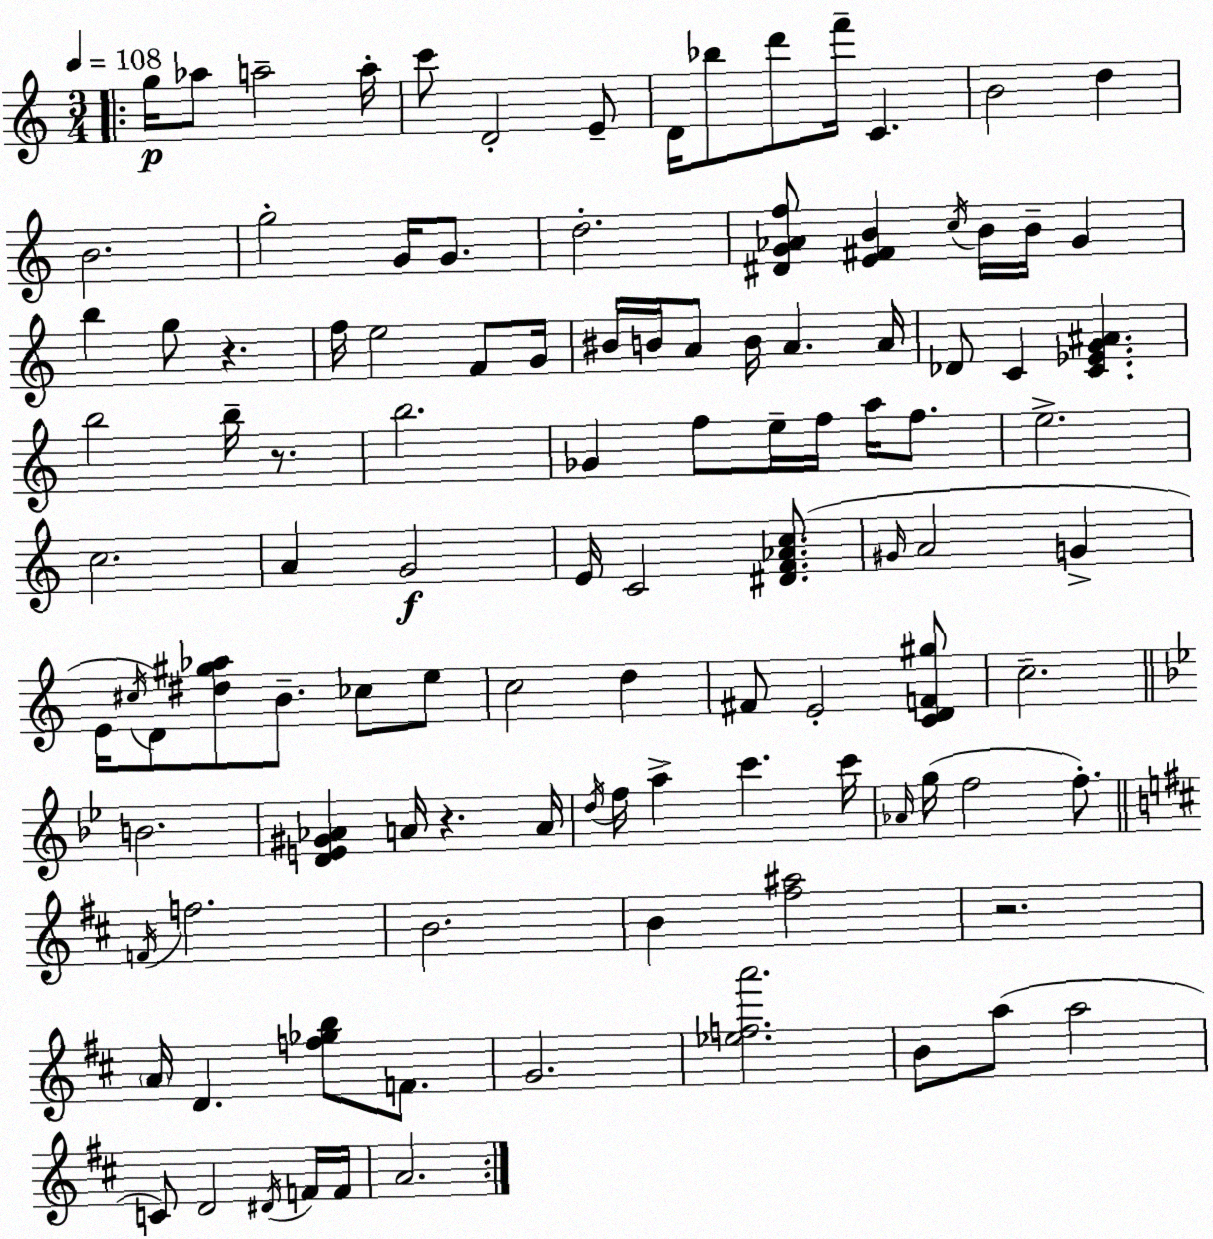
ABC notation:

X:1
T:
M:3/4
L:1/8
Q:1/4=108
K:Am
|: !p!g/2 _a !tenuto!=a4 .=a/2 | c' .D4 !tenuto!E | D/2 _b d' !tenuto!f'/2 C3 | B4 d2 |
B6 | .g4 G/2 G3/2 | .d6 | [^DG_Af] [E^FB]2 {/c/2} B/2 !tenuto!B/2 G2 |
b2 g z3 | f/2 e4 F G/2 | ^B/2 =B/2 A =B/2 A3 A/2 | _D C2 [C_EG^A]3 |
b4 !tenuto!b/2 z3/2 | b6 | _G2 f !tenuto!e/2 f/2 a/2 f3/2 | !accent!e6 |
c6 | A2 !f!G4 | E/2 C4 ([^DF_Ac]3/2 | {^G/2} A4 !accent!=G2 |
E/2 {/^c/2} D) [^d^g_a] !tenuto!B3/2 _c e | c4 d2 | ^F .E4 [CD=F^g] | !tenuto!c6 ||
K:Gm
=B6 | [D=E^G_A]2 =A/2 z3 =A/2 | {/d/2} f/2 !accent!a2 c'3 c'/2 | {_A/2} (g/2 f4 .f3/2) ||
K:D
{/=F/2} =f6 | B6 | B2 [f^a]4 | z6 |
A/2 D3 [=f_gb] =F3/2 | G6 | [_e=fa']6 | B (a a4 |
=C) D4 {/^D/2} =F/2 =F/2 | A6 :|